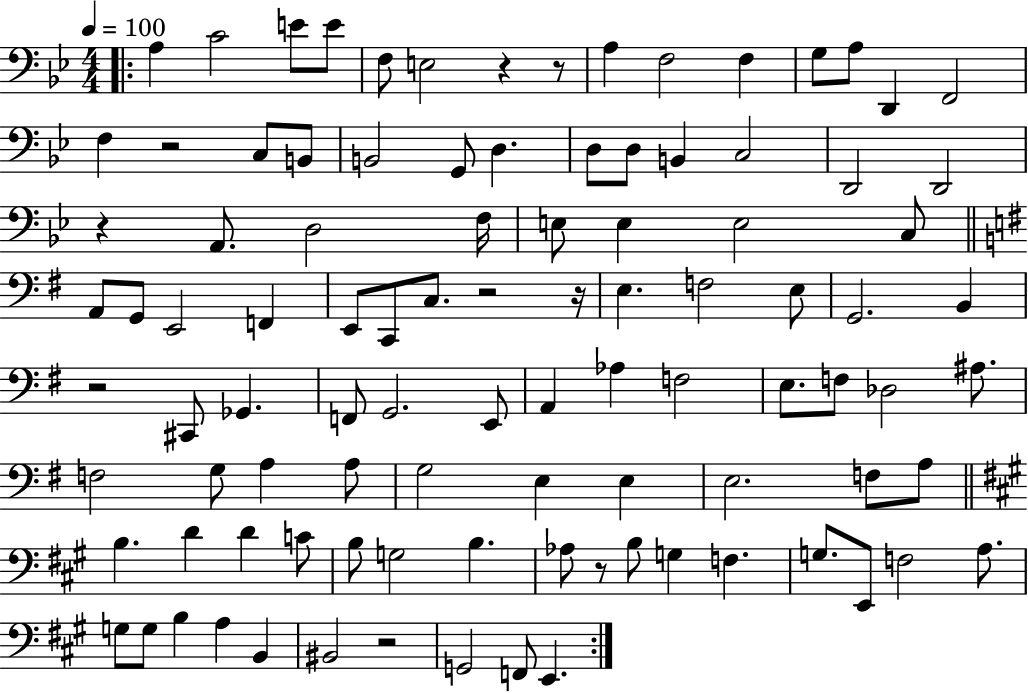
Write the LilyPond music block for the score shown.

{
  \clef bass
  \numericTimeSignature
  \time 4/4
  \key bes \major
  \tempo 4 = 100
  \repeat volta 2 { \bar ".|:" a4 c'2 e'8 e'8 | f8 e2 r4 r8 | a4 f2 f4 | g8 a8 d,4 f,2 | \break f4 r2 c8 b,8 | b,2 g,8 d4. | d8 d8 b,4 c2 | d,2 d,2 | \break r4 a,8. d2 f16 | e8 e4 e2 c8 | \bar "||" \break \key e \minor a,8 g,8 e,2 f,4 | e,8 c,8 c8. r2 r16 | e4. f2 e8 | g,2. b,4 | \break r2 cis,8 ges,4. | f,8 g,2. e,8 | a,4 aes4 f2 | e8. f8 des2 ais8. | \break f2 g8 a4 a8 | g2 e4 e4 | e2. f8 a8 | \bar "||" \break \key a \major b4. d'4 d'4 c'8 | b8 g2 b4. | aes8 r8 b8 g4 f4. | g8. e,8 f2 a8. | \break g8 g8 b4 a4 b,4 | bis,2 r2 | g,2 f,8 e,4. | }
}